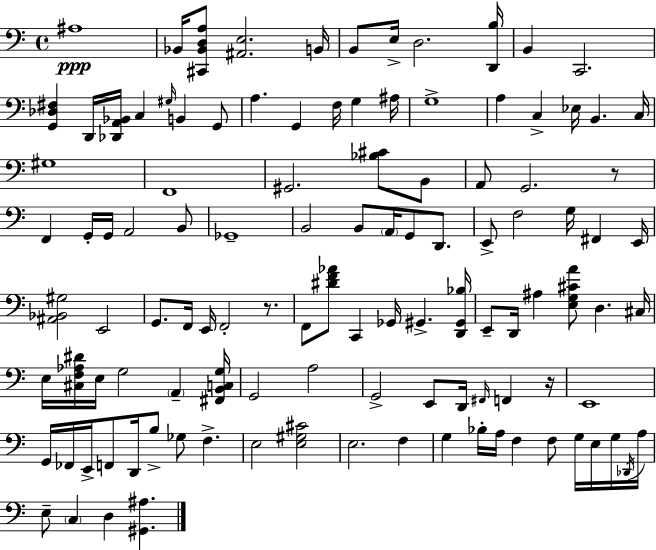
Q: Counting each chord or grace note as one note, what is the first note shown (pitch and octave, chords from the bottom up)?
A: A#3